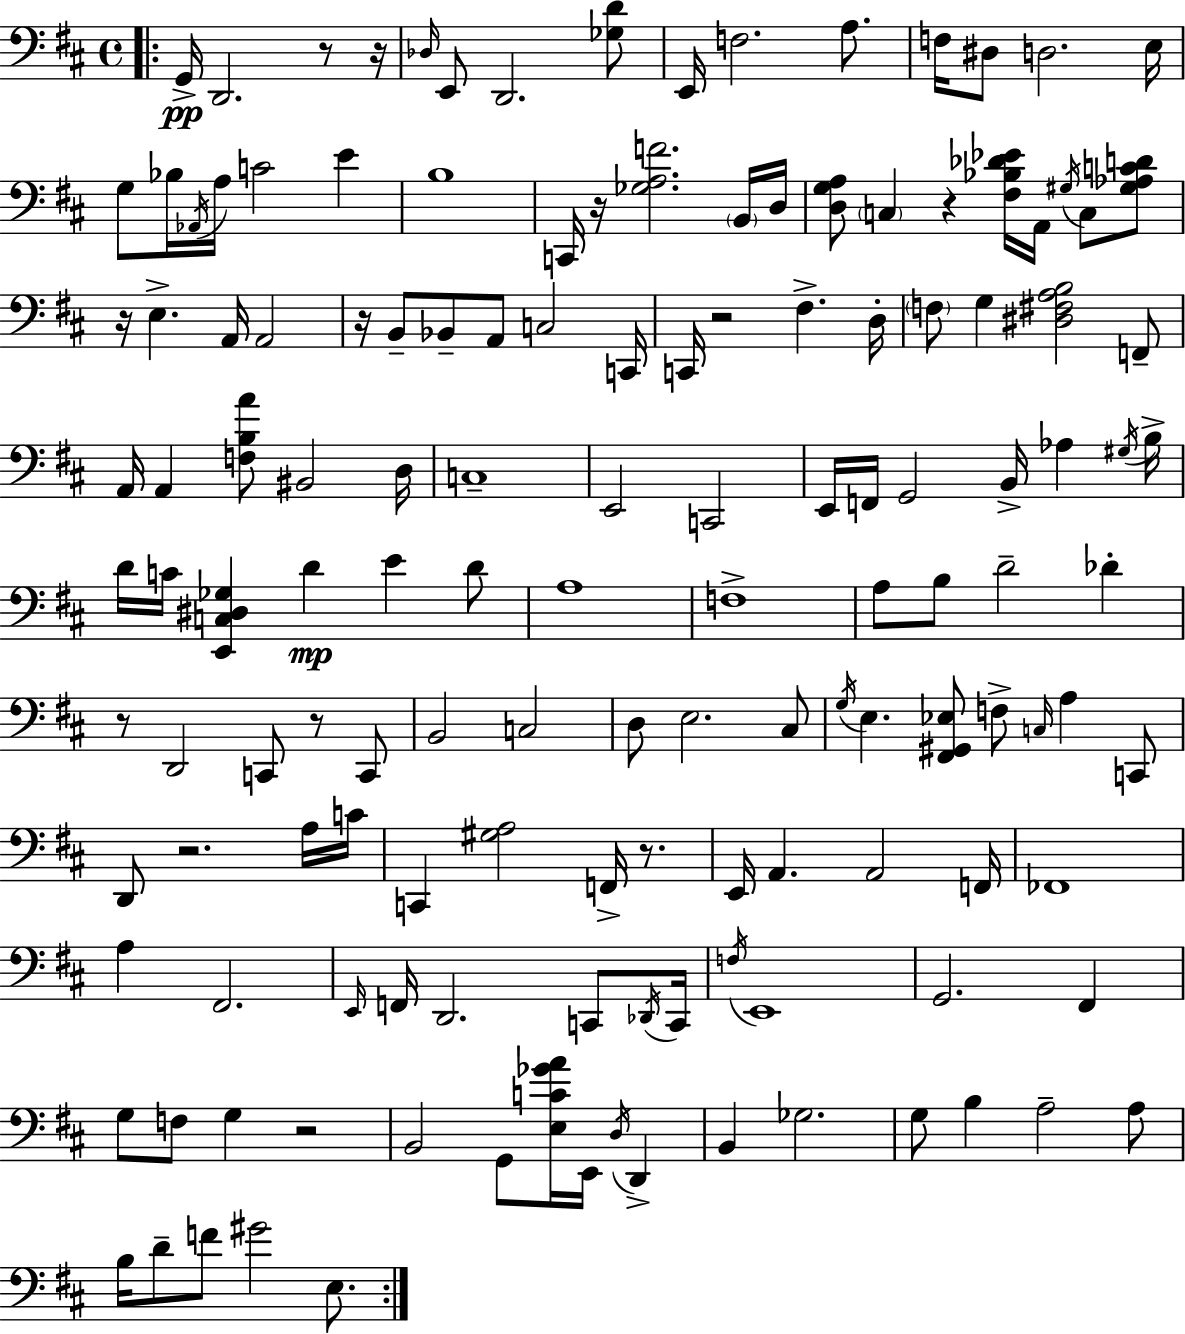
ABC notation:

X:1
T:
M:C
L:1/8
K:D clef=bass
|: !pp!!accent!G,,/2 D,,6 z z/2 | {_D,/2} E,, =D,,6 [_G,=D] | E,,/2 =F,6 A,3/2 | =F,/2 ^D, =D,6 E,/2 |
G, _B,/2 {/_A,,/2} =A,/2 =C4 E2 | B,8 | =C,,/2 z/2 [_G,A,=F]6 B,,/2 D,/2 | [D,G,A,] =C,2 z2 [F,_B,_D_E]/2 A,,/2 {/^G,/2} =C, [^G,_A,=C=D] |
z/2 !accent!E,3 A,,/2 A,,4 | z/2 !tenuto!B,, !tenuto!_B,, A,, =C,4 =C,,/2 | =C,,/2 z4 !accent!F,3 .D,/2 | =F, G,2 [^D,^F,A,B,]4 !tenuto!=F,, |
A,,/2 A,,2 [=F,B,A] ^B,,4 D,/2 | !tenuto!=C,8 | E,,4 =C,,4 | E,,/2 =F,,/2 G,,4 !accent!B,,/2 _A,2 {/^G,/2} !accent!B,/2 |
D/2 =C/2 [E,,=C,^D,_G,]2 !mp!=D2 E2 =D | A,8 | !accent!=F,8 | A, B, !tenuto!D4 ._D2 |
z D,,4 =C,, z =C,, | B,,4 =C,4 | D, E,6 C, | {/G,/2} E,3 [F,,^G,,_E,] !accent!=F, {=C,/2} A,2 =C,, |
D,, z6 A,/2 =C/2 | =C,,2 [^G,A,]4 !accent!=F,,/2 z3/2 | E,,/2 A,,3 A,,4 =F,,/2 | _F,,8 |
A,2 F,,6 | {E,,/2} =F,,/2 D,,6 =C,, {/_D,,/2} =C,,/2 | {/=F,/2} E,,8 | G,,6 F,,2 |
G, =F, G,2 z4 | B,,4 G,, [E,=C_GA]/2 E,,/2 {/D,/2} !accent!D,,2 | B,,2 _G,6 | G, B,2 !tenuto!A,4 A, |
B,/2 !tenuto!D =F ^G4 E,3/2 :|